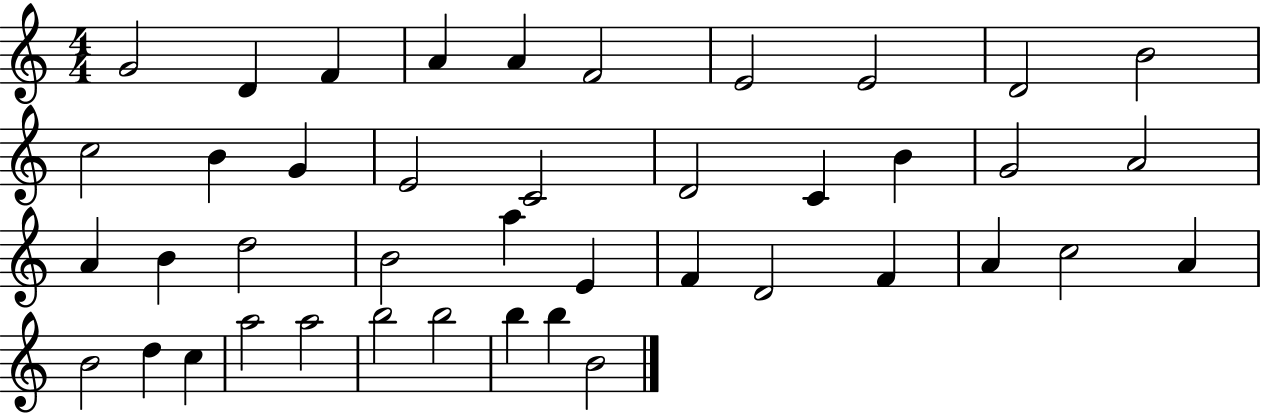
G4/h D4/q F4/q A4/q A4/q F4/h E4/h E4/h D4/h B4/h C5/h B4/q G4/q E4/h C4/h D4/h C4/q B4/q G4/h A4/h A4/q B4/q D5/h B4/h A5/q E4/q F4/q D4/h F4/q A4/q C5/h A4/q B4/h D5/q C5/q A5/h A5/h B5/h B5/h B5/q B5/q B4/h